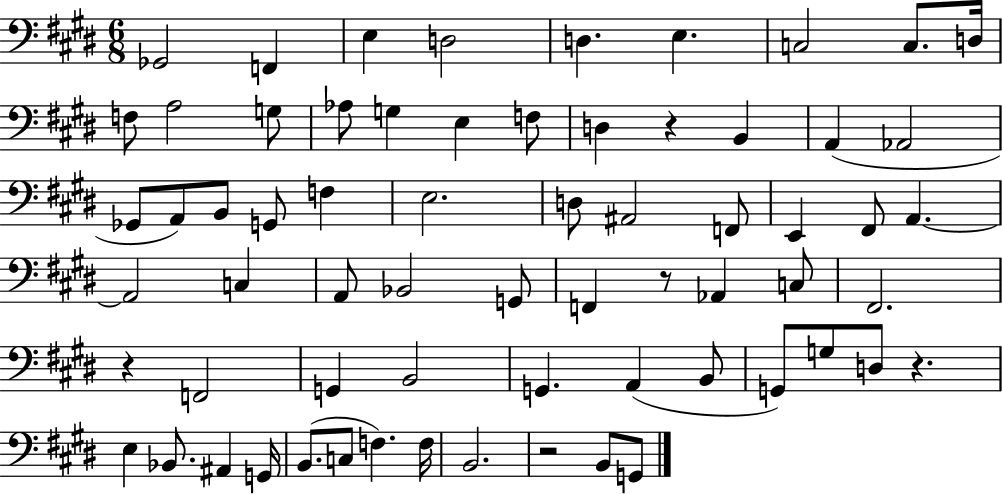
Gb2/h F2/q E3/q D3/h D3/q. E3/q. C3/h C3/e. D3/s F3/e A3/h G3/e Ab3/e G3/q E3/q F3/e D3/q R/q B2/q A2/q Ab2/h Gb2/e A2/e B2/e G2/e F3/q E3/h. D3/e A#2/h F2/e E2/q F#2/e A2/q. A2/h C3/q A2/e Bb2/h G2/e F2/q R/e Ab2/q C3/e F#2/h. R/q F2/h G2/q B2/h G2/q. A2/q B2/e G2/e G3/e D3/e R/q. E3/q Bb2/e. A#2/q G2/s B2/e. C3/e F3/q. F3/s B2/h. R/h B2/e G2/e